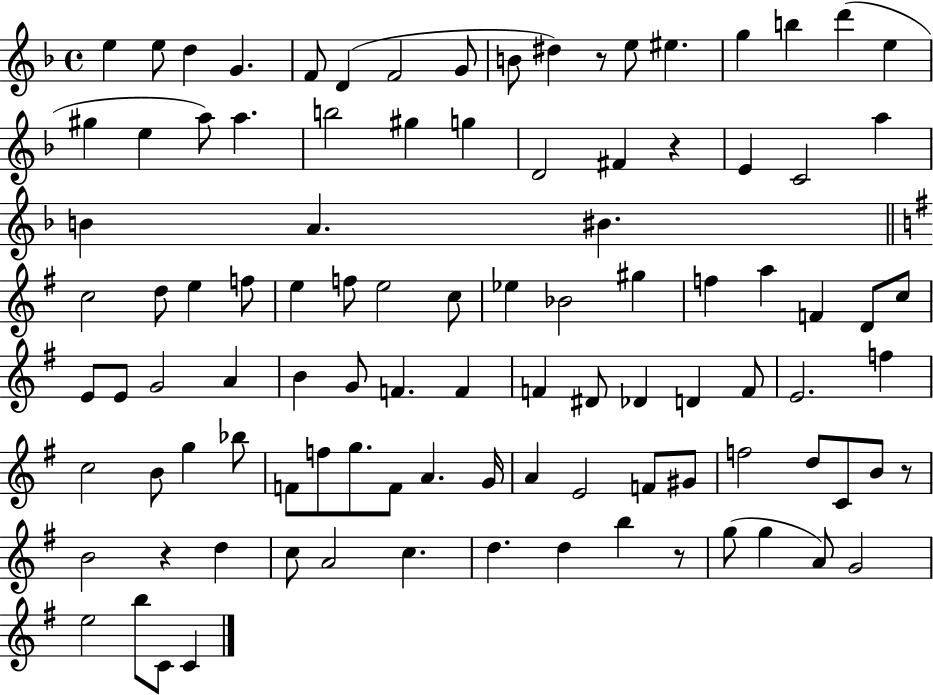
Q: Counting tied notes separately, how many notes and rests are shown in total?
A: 101